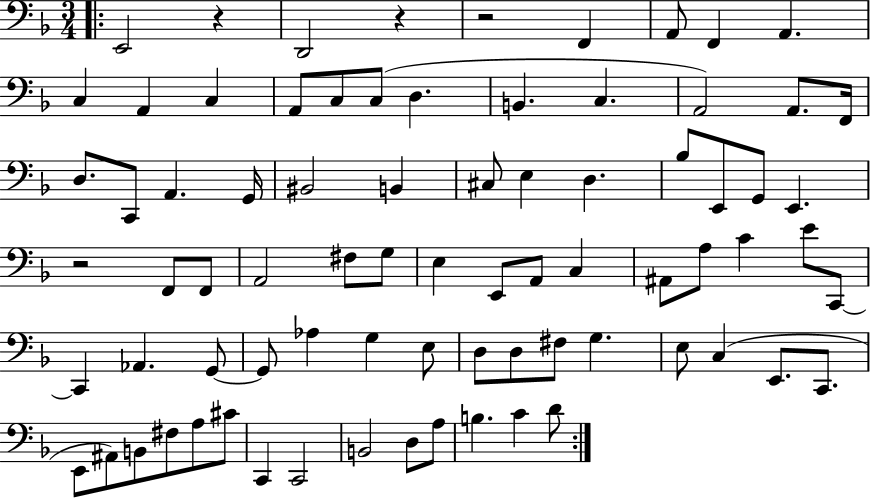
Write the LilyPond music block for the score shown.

{
  \clef bass
  \numericTimeSignature
  \time 3/4
  \key f \major
  \repeat volta 2 { \bar ".|:" e,2 r4 | d,2 r4 | r2 f,4 | a,8 f,4 a,4. | \break c4 a,4 c4 | a,8 c8 c8( d4. | b,4. c4. | a,2) a,8. f,16 | \break d8. c,8 a,4. g,16 | bis,2 b,4 | cis8 e4 d4. | bes8 e,8 g,8 e,4. | \break r2 f,8 f,8 | a,2 fis8 g8 | e4 e,8 a,8 c4 | ais,8 a8 c'4 e'8 c,8~ | \break c,4 aes,4. g,8~ | g,8 aes4 g4 e8 | d8 d8 fis8 g4. | e8 c4( e,8. c,8. | \break e,8 ais,8) b,8 fis8 a8 cis'8 | c,4 c,2 | b,2 d8 a8 | b4. c'4 d'8 | \break }
}